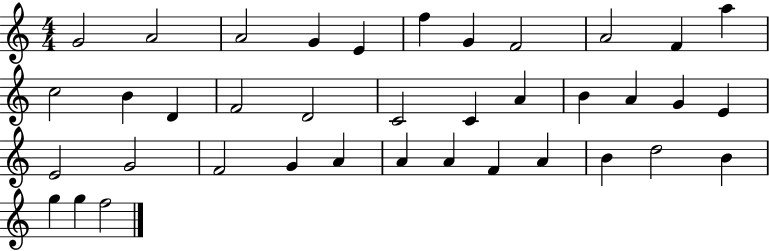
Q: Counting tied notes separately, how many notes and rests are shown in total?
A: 38